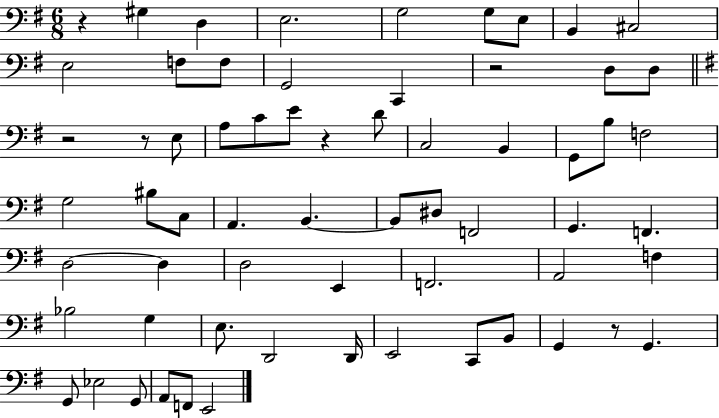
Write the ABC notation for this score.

X:1
T:
M:6/8
L:1/8
K:G clef=bass
z2 ^G,2 D,2 | E,6 | G,4 G, E, | B,,2 ^C,4 |
E,4 =F, =F, | G,,4 C,,2 | z4 D, D, ||
K:G clef=bass
z4 z E, | A, C E z2 D | C,4 B,,2 | G,, B, =F,4 |
G,4 ^B, C, | A,,3 B,,3- | B,, ^D, =F,,4 | G,,3 =F,,3 |
D,4- D,2 | D,4 E,,2 | =F,,6 | A,,4 =F,2 |
_B,4 G,2 | E,3/2 D,,4 D,,/2 | E,,4 C,, B,, | G,,2 z G,,3 |
G,, _E,4 G,, | A,, =F,, E,,4 |]